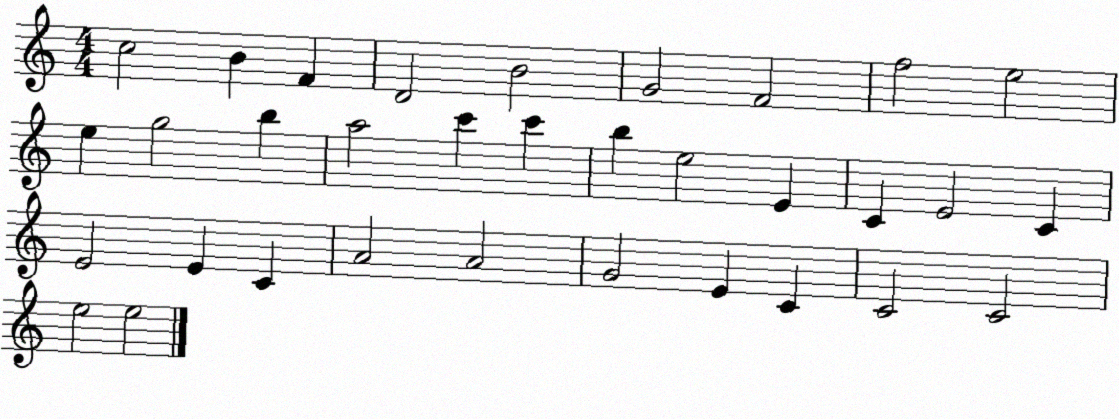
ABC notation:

X:1
T:
M:4/4
L:1/8
K:C
c4 B2 F2 | D4 B4 | G4 F4 | f4 e4 |
e2 g4 b2 | a4 c'2 c'2 | b2 e4 E2 | C2 E4 C2 |
E4 E2 C2 | A4 A4 | G4 E2 C2 | C4 C4 |
e4 e4 |]